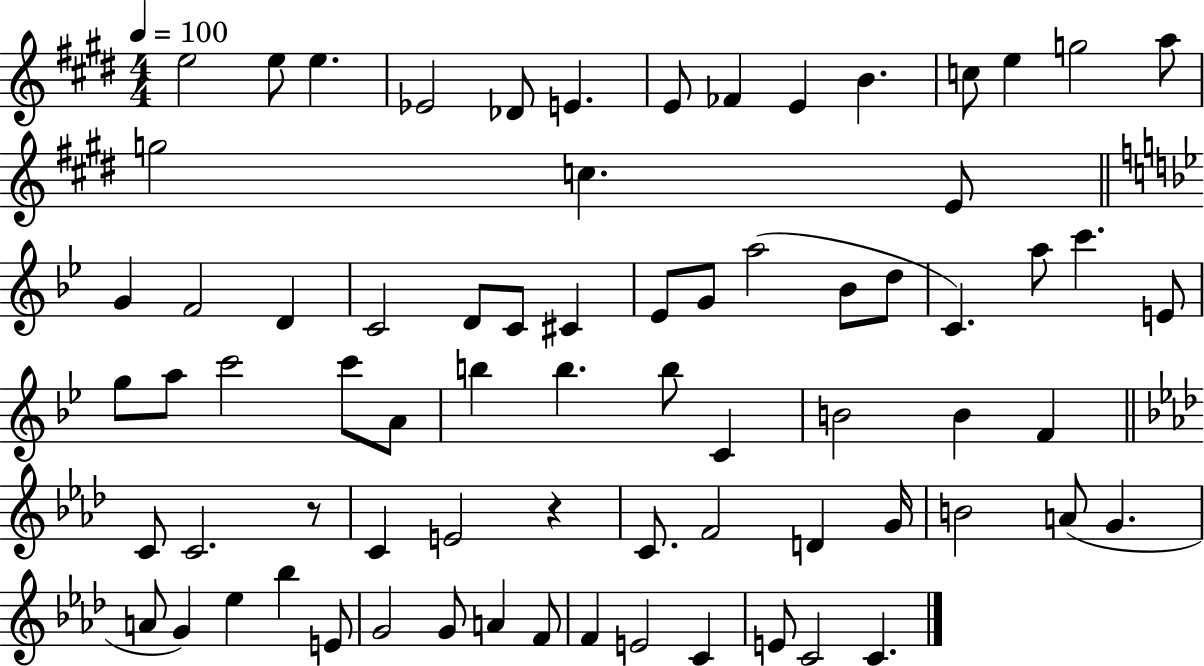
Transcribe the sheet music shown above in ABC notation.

X:1
T:
M:4/4
L:1/8
Q:1/4=100
K:E
e4 e e3 | _E4 _D =E3 | E _F2 E2 B3 | =c e2 =g4 a |
=g4 =c3 E ||
K:Bb
G2 F4 D2 | C4 D C ^C2 | E G (a4 B d | C3) a c'3 =E |
g a c'4 c' A | =b2 =b3 =b C2 | =B4 =B2 F2 ||
K:Fm
C C6 z | C2 =E4 z2 | C3/2 F4 =D2 G/2 | =B4 (=A G3 |
=A G2) e2 b2 =E | G4 G =A2 F | F2 =E4 C2 | =E C4 C3 |]